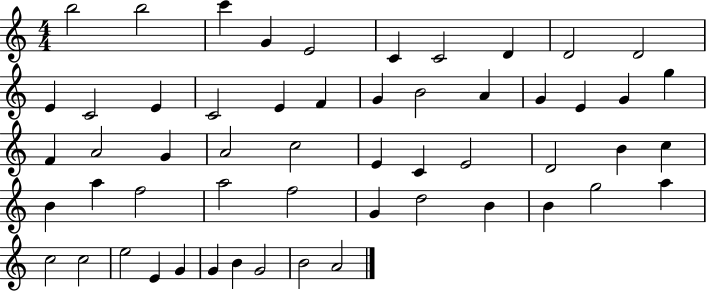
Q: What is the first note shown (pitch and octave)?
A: B5